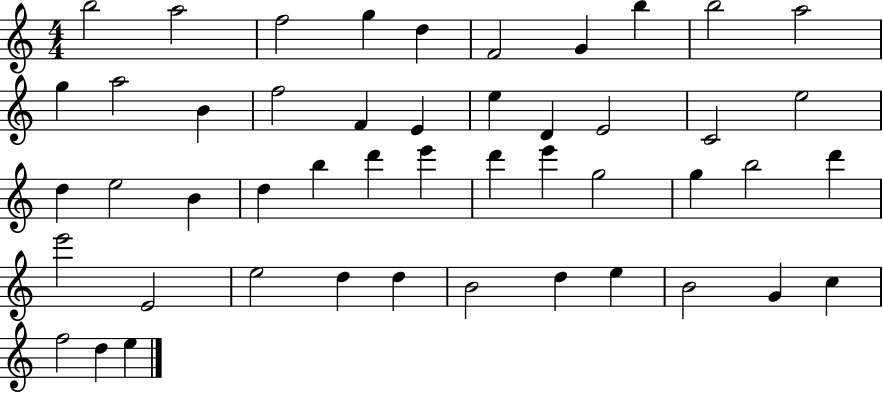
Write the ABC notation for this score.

X:1
T:
M:4/4
L:1/8
K:C
b4 a4 | f4 g2 d2 | F4 G2 b2 | b4 a4 |
g2 a4 B2 | f4 F2 E2 | e2 D2 E4 | C4 e4 |
d2 e4 B2 | d2 b2 d'2 e'2 | d'2 e'2 g4 | g2 b4 d'2 |
e'4 E4 | e4 d2 d2 | B4 d2 e2 | B4 G2 c2 |
f4 d2 e2 |]